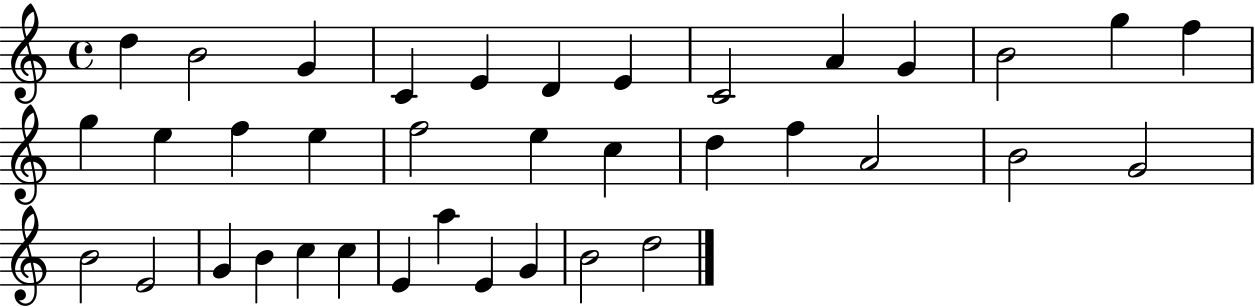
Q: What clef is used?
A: treble